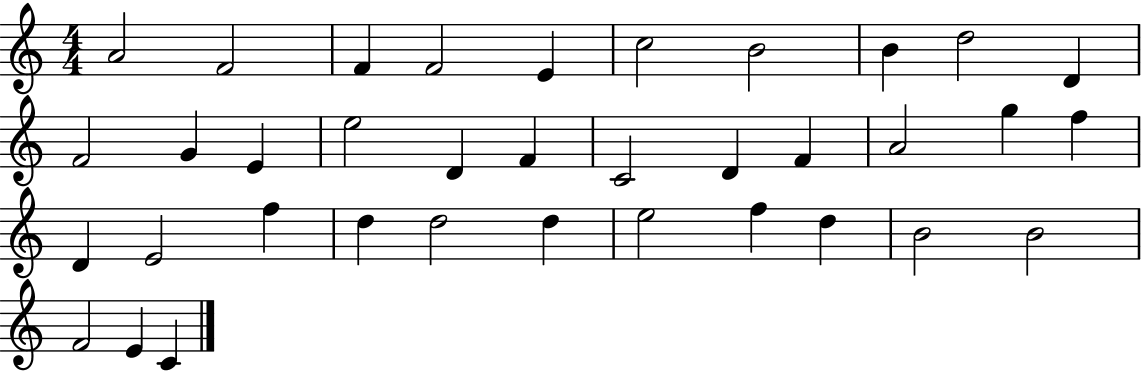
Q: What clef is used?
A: treble